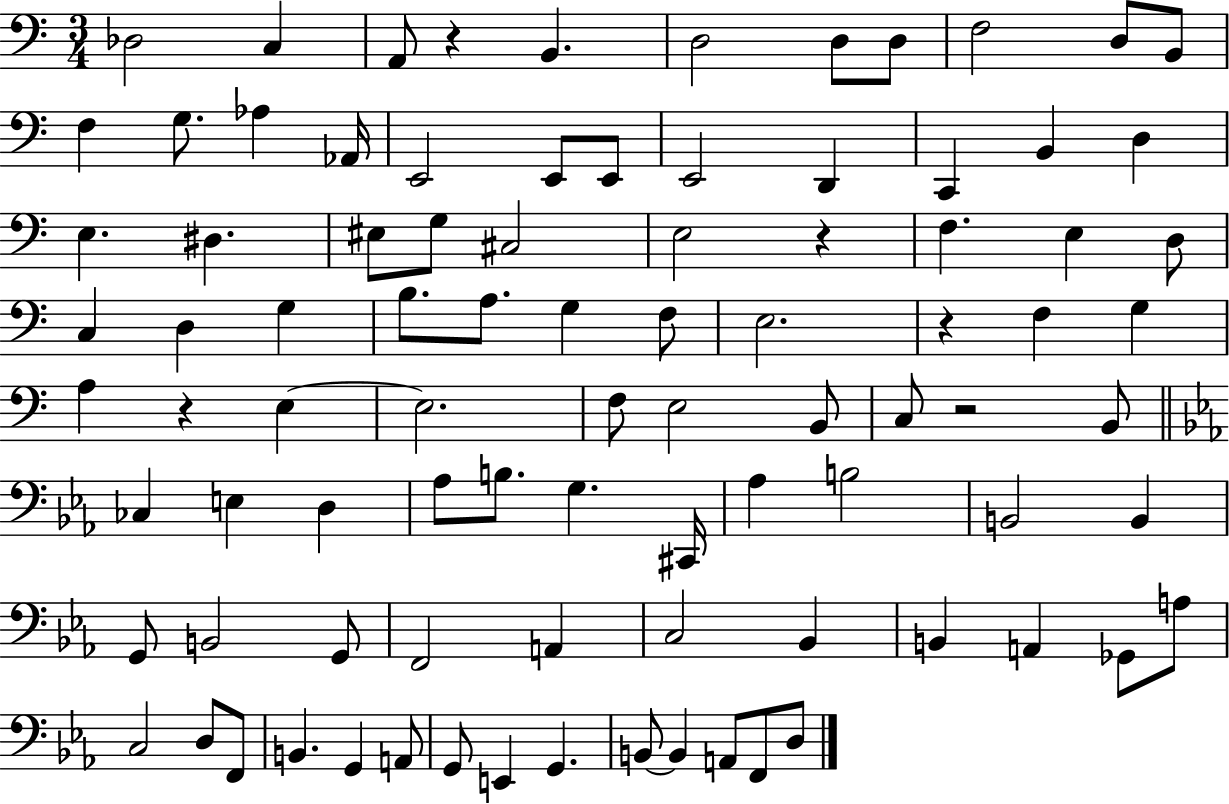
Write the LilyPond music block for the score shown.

{
  \clef bass
  \numericTimeSignature
  \time 3/4
  \key c \major
  des2 c4 | a,8 r4 b,4. | d2 d8 d8 | f2 d8 b,8 | \break f4 g8. aes4 aes,16 | e,2 e,8 e,8 | e,2 d,4 | c,4 b,4 d4 | \break e4. dis4. | eis8 g8 cis2 | e2 r4 | f4. e4 d8 | \break c4 d4 g4 | b8. a8. g4 f8 | e2. | r4 f4 g4 | \break a4 r4 e4~ | e2. | f8 e2 b,8 | c8 r2 b,8 | \break \bar "||" \break \key ees \major ces4 e4 d4 | aes8 b8. g4. cis,16 | aes4 b2 | b,2 b,4 | \break g,8 b,2 g,8 | f,2 a,4 | c2 bes,4 | b,4 a,4 ges,8 a8 | \break c2 d8 f,8 | b,4. g,4 a,8 | g,8 e,4 g,4. | b,8~ b,4 a,8 f,8 d8 | \break \bar "|."
}